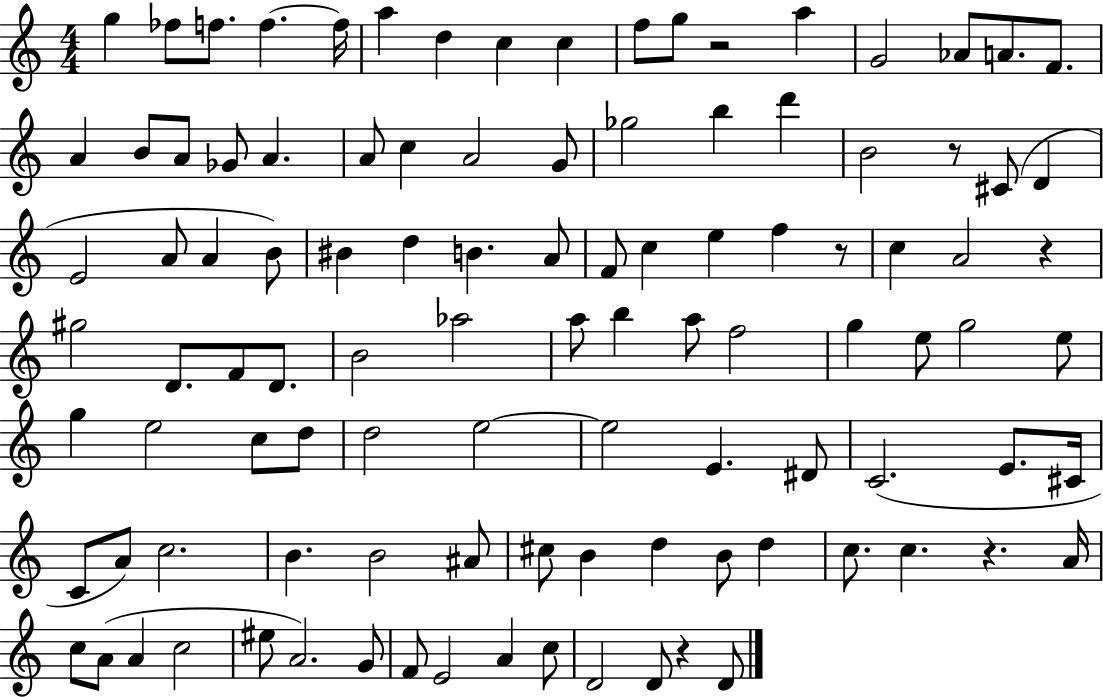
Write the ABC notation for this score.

X:1
T:
M:4/4
L:1/8
K:C
g2 _f =f3/2 =f3- =f/2 | a2 d2 c2 c2 | f g z4 a2 | G4 _A =A3/2 F3/2 |
A2 B A _G A3 | A c2 A4 G | _g4 b2 d'2 | B4 z (^C D2 |
E4 A A2 B) | ^B2 d2 =B3 A | F c2 e2 f2 z | c2 A4 z2 |
^g4 D3/2 F D3/2 | B4 _a4 | a b2 a f4 | g2 e g4 e |
g2 e4 c d | d4 e4- | e4 E3 ^D | (C6 E3/2 ^C/2 |
C A) c6 | B3 B4 ^A | ^c B2 d2 B d2 | c3/2 c3 z3 A/2 |
c (A A2 c4 | ^e A6) G | F E4 A2 c | D4 D z2 D |]